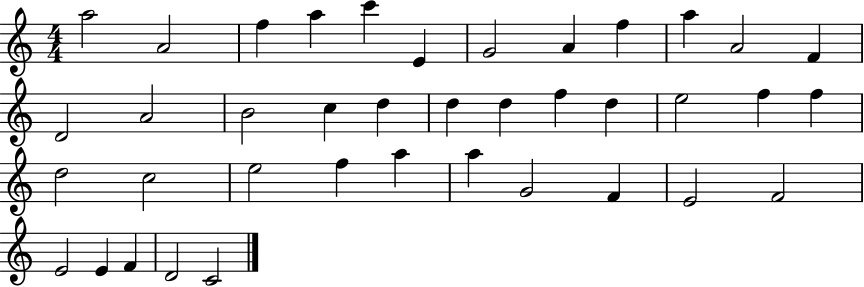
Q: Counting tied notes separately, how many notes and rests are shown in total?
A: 39